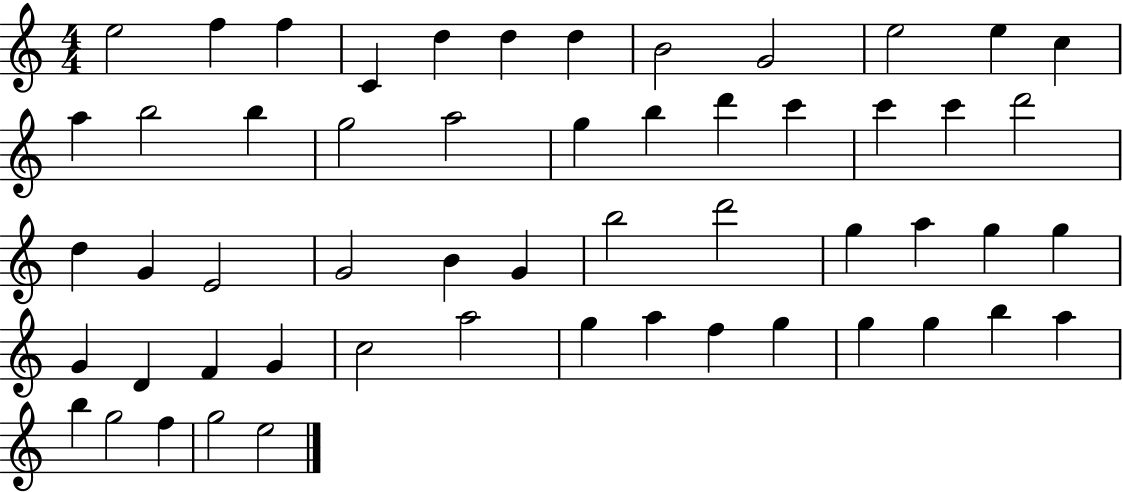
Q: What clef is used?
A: treble